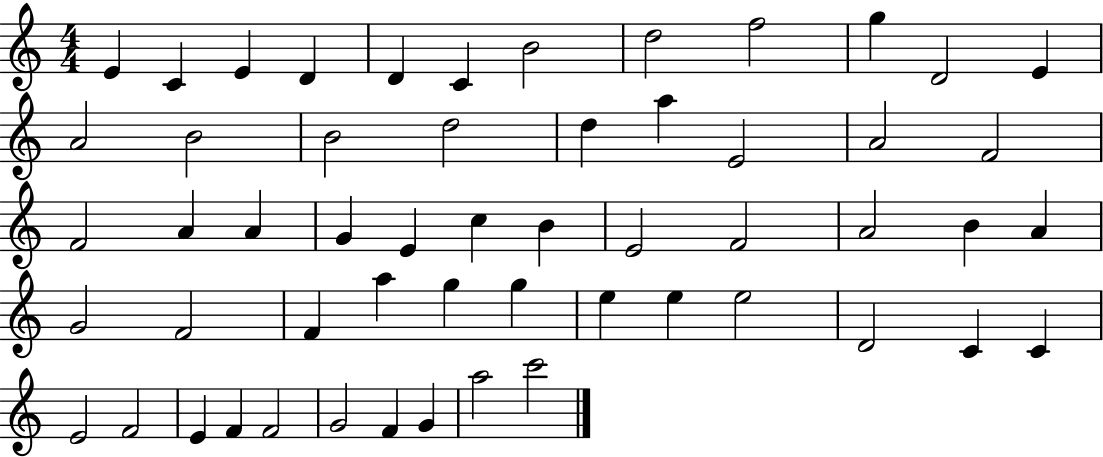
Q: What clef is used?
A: treble